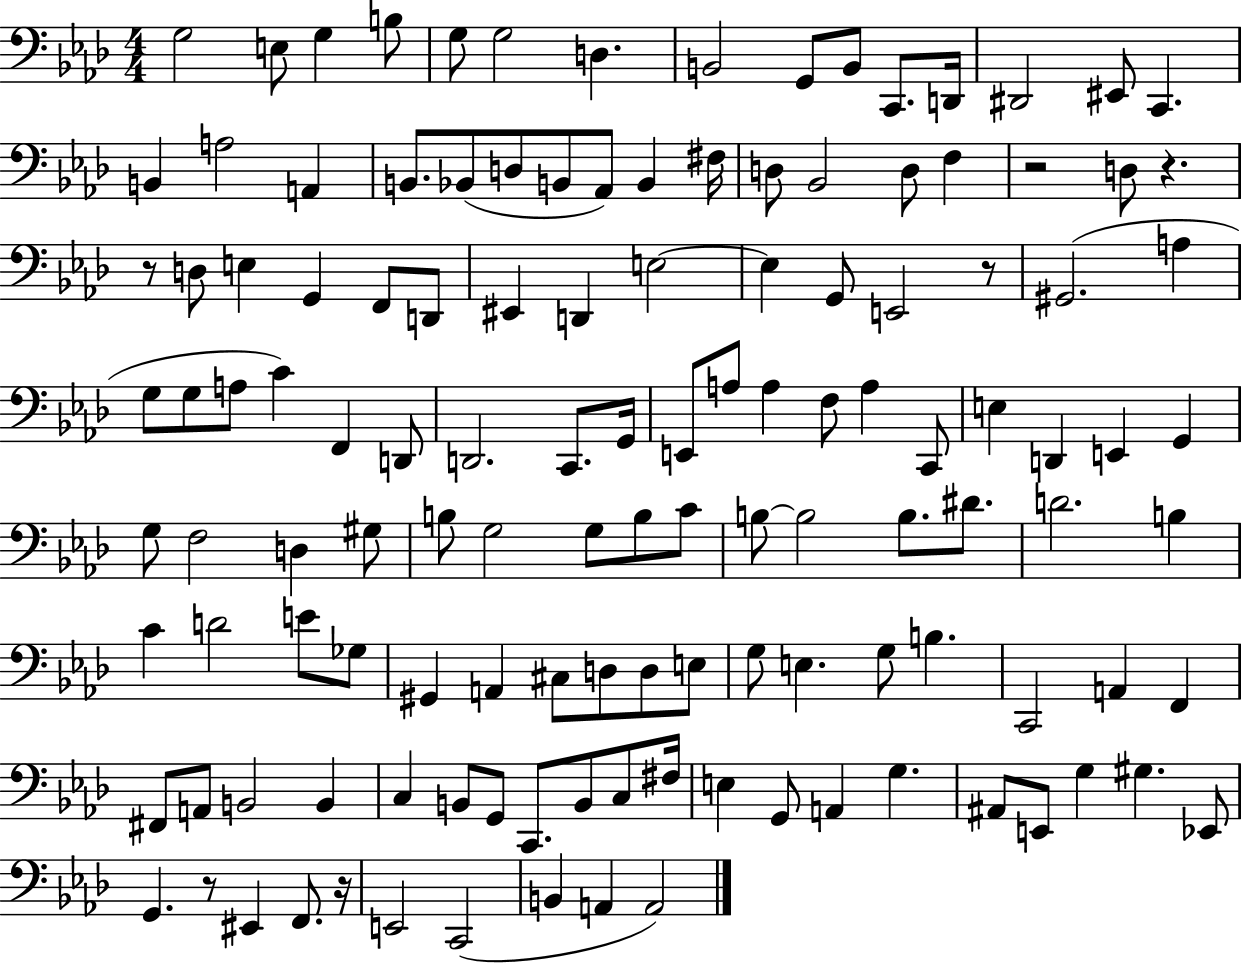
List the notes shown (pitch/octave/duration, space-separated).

G3/h E3/e G3/q B3/e G3/e G3/h D3/q. B2/h G2/e B2/e C2/e. D2/s D#2/h E#2/e C2/q. B2/q A3/h A2/q B2/e. Bb2/e D3/e B2/e Ab2/e B2/q F#3/s D3/e Bb2/h D3/e F3/q R/h D3/e R/q. R/e D3/e E3/q G2/q F2/e D2/e E#2/q D2/q E3/h E3/q G2/e E2/h R/e G#2/h. A3/q G3/e G3/e A3/e C4/q F2/q D2/e D2/h. C2/e. G2/s E2/e A3/e A3/q F3/e A3/q C2/e E3/q D2/q E2/q G2/q G3/e F3/h D3/q G#3/e B3/e G3/h G3/e B3/e C4/e B3/e B3/h B3/e. D#4/e. D4/h. B3/q C4/q D4/h E4/e Gb3/e G#2/q A2/q C#3/e D3/e D3/e E3/e G3/e E3/q. G3/e B3/q. C2/h A2/q F2/q F#2/e A2/e B2/h B2/q C3/q B2/e G2/e C2/e. B2/e C3/e F#3/s E3/q G2/e A2/q G3/q. A#2/e E2/e G3/q G#3/q. Eb2/e G2/q. R/e E#2/q F2/e. R/s E2/h C2/h B2/q A2/q A2/h